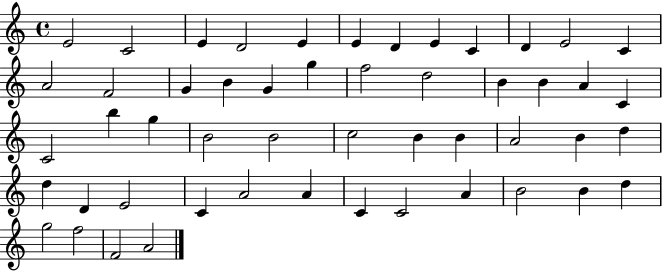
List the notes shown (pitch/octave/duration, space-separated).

E4/h C4/h E4/q D4/h E4/q E4/q D4/q E4/q C4/q D4/q E4/h C4/q A4/h F4/h G4/q B4/q G4/q G5/q F5/h D5/h B4/q B4/q A4/q C4/q C4/h B5/q G5/q B4/h B4/h C5/h B4/q B4/q A4/h B4/q D5/q D5/q D4/q E4/h C4/q A4/h A4/q C4/q C4/h A4/q B4/h B4/q D5/q G5/h F5/h F4/h A4/h